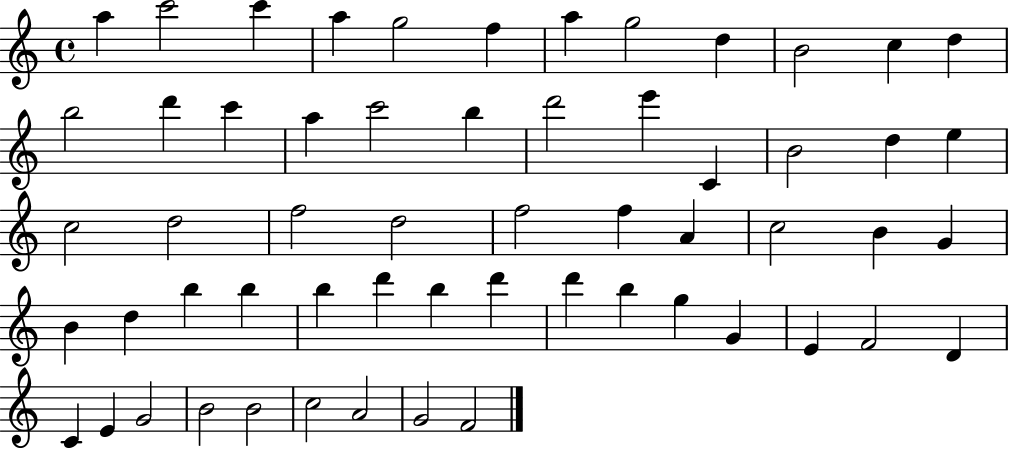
{
  \clef treble
  \time 4/4
  \defaultTimeSignature
  \key c \major
  a''4 c'''2 c'''4 | a''4 g''2 f''4 | a''4 g''2 d''4 | b'2 c''4 d''4 | \break b''2 d'''4 c'''4 | a''4 c'''2 b''4 | d'''2 e'''4 c'4 | b'2 d''4 e''4 | \break c''2 d''2 | f''2 d''2 | f''2 f''4 a'4 | c''2 b'4 g'4 | \break b'4 d''4 b''4 b''4 | b''4 d'''4 b''4 d'''4 | d'''4 b''4 g''4 g'4 | e'4 f'2 d'4 | \break c'4 e'4 g'2 | b'2 b'2 | c''2 a'2 | g'2 f'2 | \break \bar "|."
}